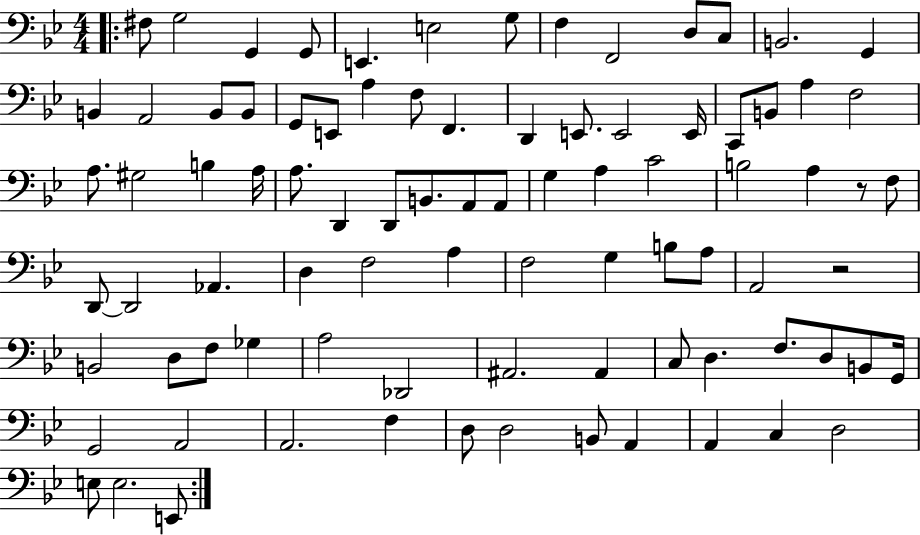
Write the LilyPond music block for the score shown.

{
  \clef bass
  \numericTimeSignature
  \time 4/4
  \key bes \major
  \repeat volta 2 { \bar ".|:" fis8 g2 g,4 g,8 | e,4. e2 g8 | f4 f,2 d8 c8 | b,2. g,4 | \break b,4 a,2 b,8 b,8 | g,8 e,8 a4 f8 f,4. | d,4 e,8. e,2 e,16 | c,8 b,8 a4 f2 | \break a8. gis2 b4 a16 | a8. d,4 d,8 b,8. a,8 a,8 | g4 a4 c'2 | b2 a4 r8 f8 | \break d,8~ d,2 aes,4. | d4 f2 a4 | f2 g4 b8 a8 | a,2 r2 | \break b,2 d8 f8 ges4 | a2 des,2 | ais,2. ais,4 | c8 d4. f8. d8 b,8 g,16 | \break g,2 a,2 | a,2. f4 | d8 d2 b,8 a,4 | a,4 c4 d2 | \break e8 e2. e,8 | }
}